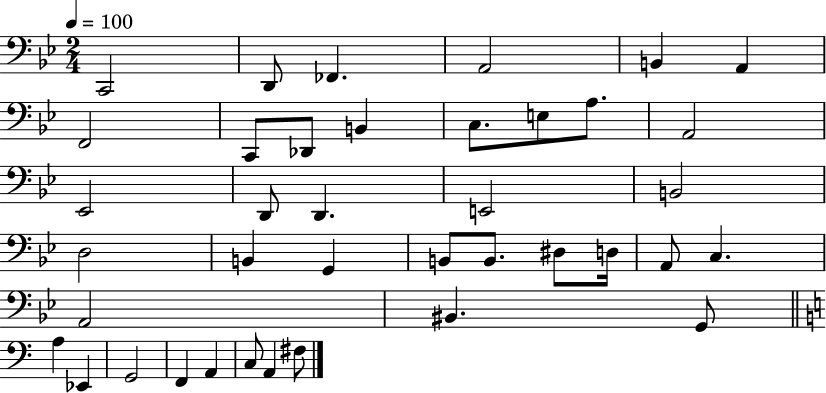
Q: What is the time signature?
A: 2/4